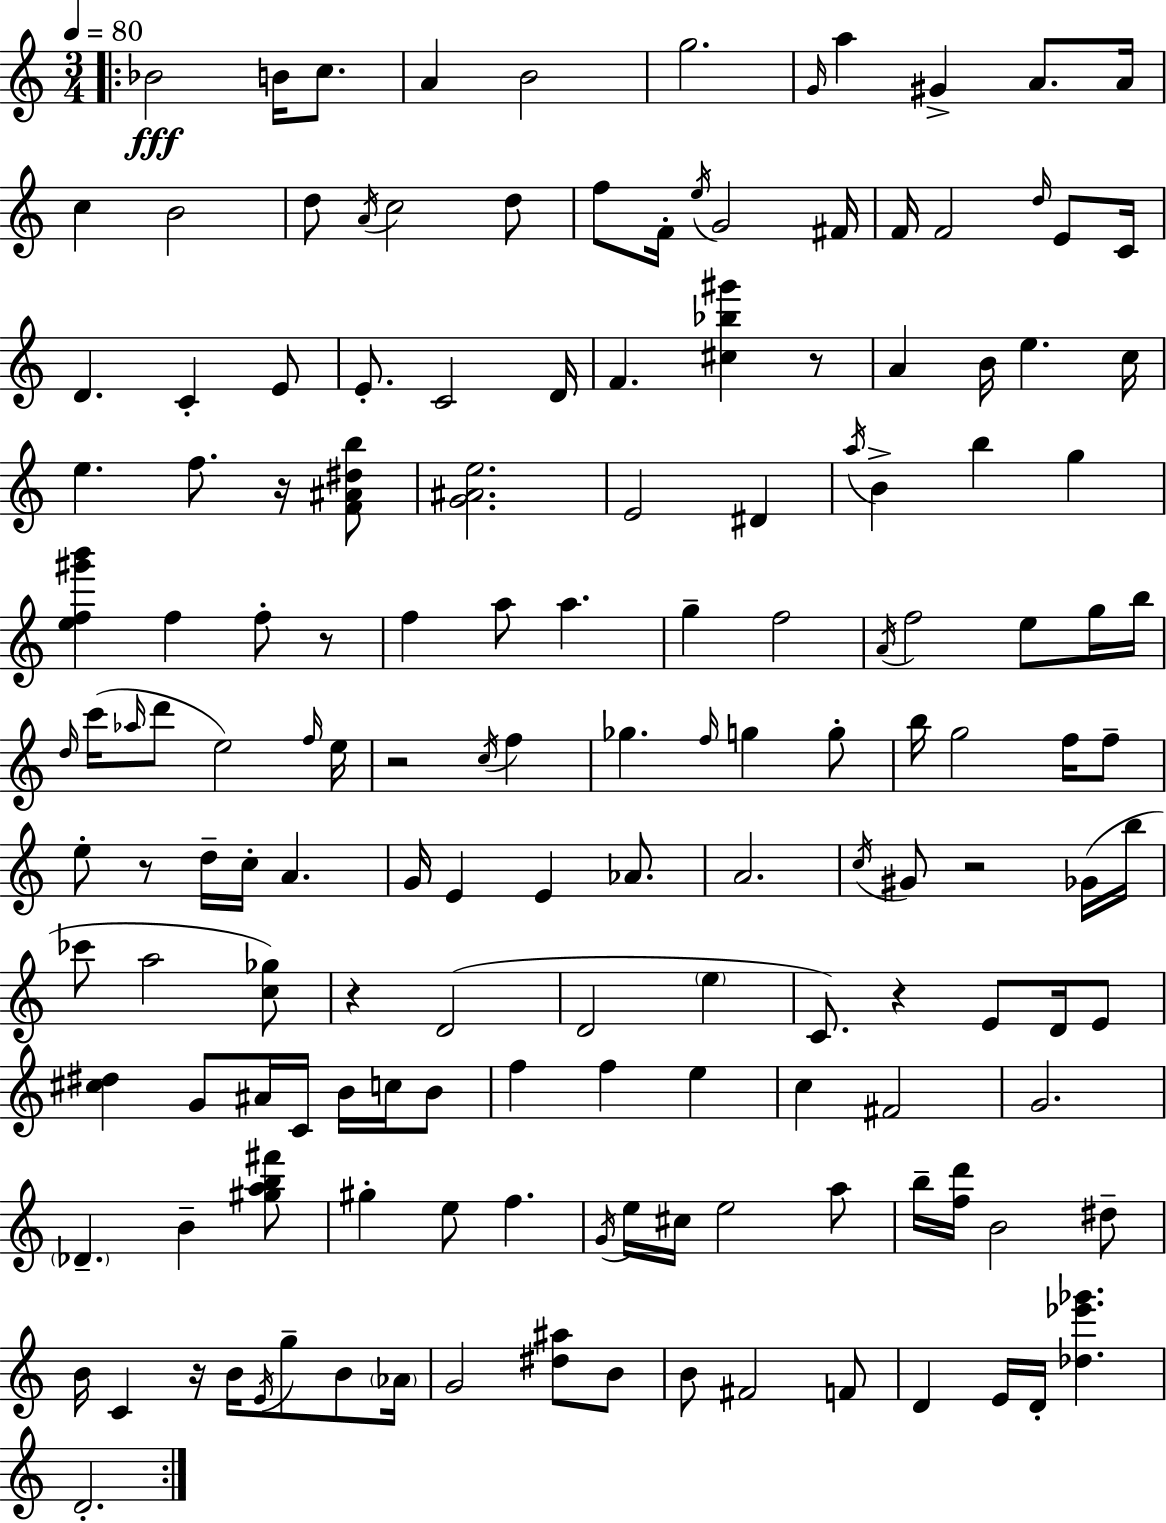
X:1
T:
M:3/4
L:1/8
Q:1/4=80
K:C
|: !fff!_B4 =B/2 c3/2 | A2 B4 | g6 | {G/2} a2 !accent!^G2 A3/2 A/2 |
c2 B4 | d {/A/2} c4 d | f .F/2 {/e/2} G4 ^F/2 | F/2 F4 {d/2} E C/2 |
D3 .C2 E | .E3/2 C4 D/2 | F3 [^c_b^g']2 z | A2 B/2 e3 c/2 |
e3 f3/2 z/2 [F^A^db] | [G^Ae]6 | E4 ^D2 | {/a/2} !accent!B2 b2 g2 |
[ef^g'b']2 f2 .f z | f2 a a3 | !tenuto!g2 f4 | {/A/2} f4 e g/2 b/2 |
{d/2} (c'/2 {_a/2} d' e4) {f/2} e/2 | z4 {/c/2} f2 | _g3 {f/2} =g2 .=g | b/2 g4 f/2 !tenuto!f |
.e z !tenuto!d/2 .c/2 A3 | G/2 E2 E2 _A3/2 | A6 | {/c/2} ^G z4 (_G/2 b/2 |
_c' a4 [=c_g]) | z2 (D4 | D4 e2 | C3/2) z2 E D/2 E |
[^c^d]2 G ^A/2 =C/2 B/2 =c/2 B | f2 f2 e2 | c2 ^F4 | G6 |
!tenuto!_D3 !tenuto!B2 [^gab^f'] | .^g2 e f3 | {/G/2} e/2 ^c/2 e4 a | !tenuto!b/2 [fd']/2 B4 !tenuto!^d |
B/2 C2 z/2 B/2 {/E/2} !tenuto!g B _A/2 | G4 [^d^a] B | B ^F4 =F | D2 E/2 .D/2 [_d_e'_g']3 |
.D6 :|